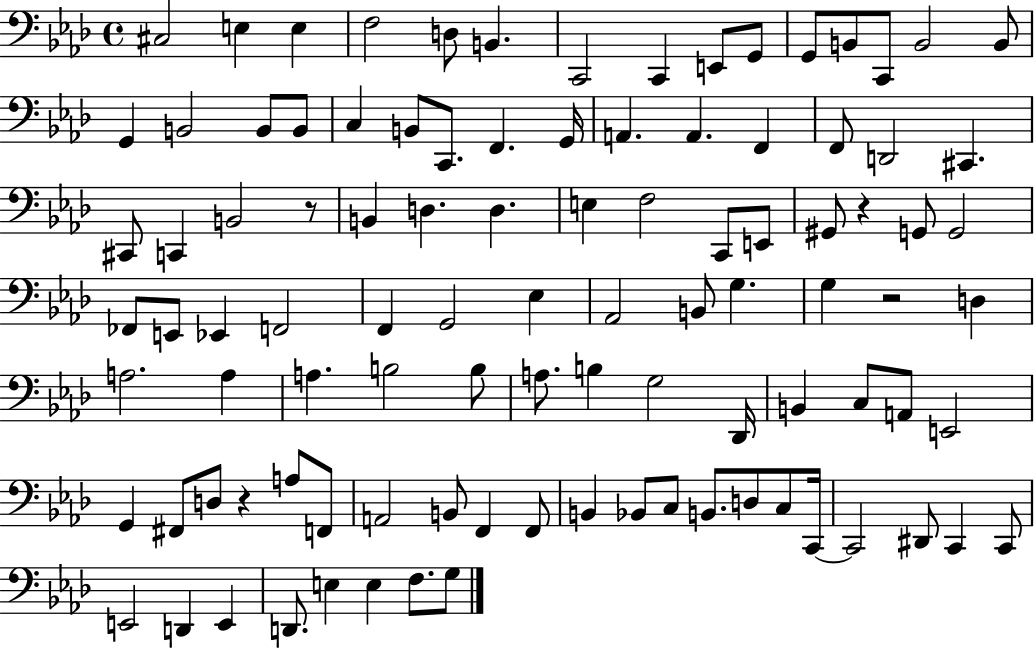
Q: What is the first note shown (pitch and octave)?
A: C#3